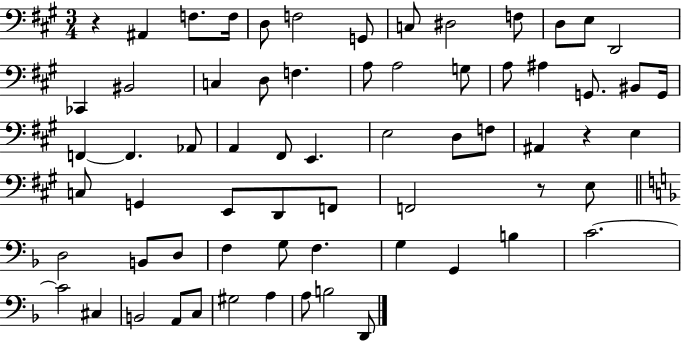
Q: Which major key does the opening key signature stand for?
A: A major